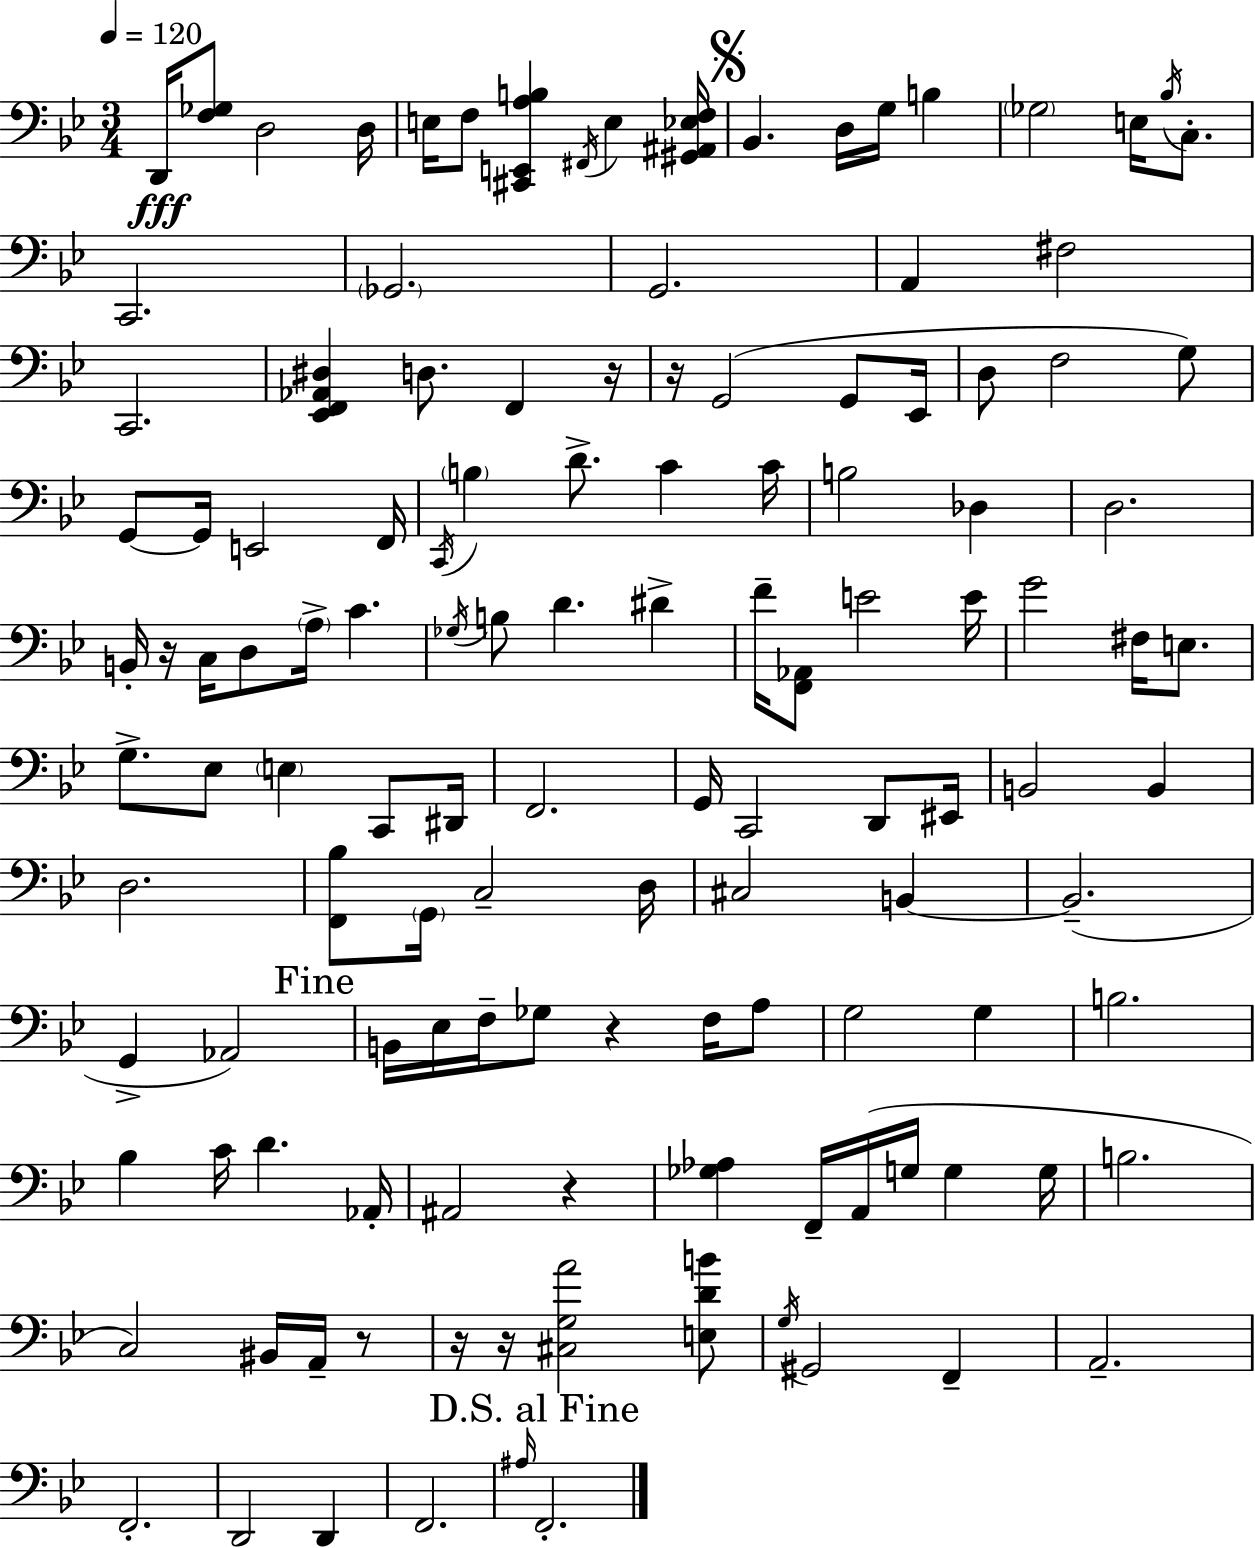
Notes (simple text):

D2/s [F3,Gb3]/e D3/h D3/s E3/s F3/e [C#2,E2,A3,B3]/q {F#2/s} E3/q [G#2,A#2,Eb3,F3]/s Bb2/q. D3/s G3/s B3/q Gb3/h E3/s {Bb3/s} C3/e. C2/h. Gb2/h. G2/h. A2/q F#3/h C2/h. [Eb2,F2,Ab2,D#3]/q D3/e. F2/q R/s R/s G2/h G2/e Eb2/s D3/e F3/h G3/e G2/e G2/s E2/h F2/s {C2/s} B3/q D4/e. C4/q C4/s B3/h Db3/q D3/h. B2/s R/s C3/s D3/e A3/s C4/q. {Gb3/s} B3/e D4/q. D#4/q F4/s [F2,Ab2]/e E4/h E4/s G4/h F#3/s E3/e. G3/e. Eb3/e E3/q C2/e D#2/s F2/h. G2/s C2/h D2/e E#2/s B2/h B2/q D3/h. [F2,Bb3]/e G2/s C3/h D3/s C#3/h B2/q B2/h. G2/q Ab2/h B2/s Eb3/s F3/s Gb3/e R/q F3/s A3/e G3/h G3/q B3/h. Bb3/q C4/s D4/q. Ab2/s A#2/h R/q [Gb3,Ab3]/q F2/s A2/s G3/s G3/q G3/s B3/h. C3/h B#2/s A2/s R/e R/s R/s [C#3,G3,A4]/h [E3,D4,B4]/e {G3/s} G#2/h F2/q A2/h. F2/h. D2/h D2/q F2/h. {A#3/s} F2/h.